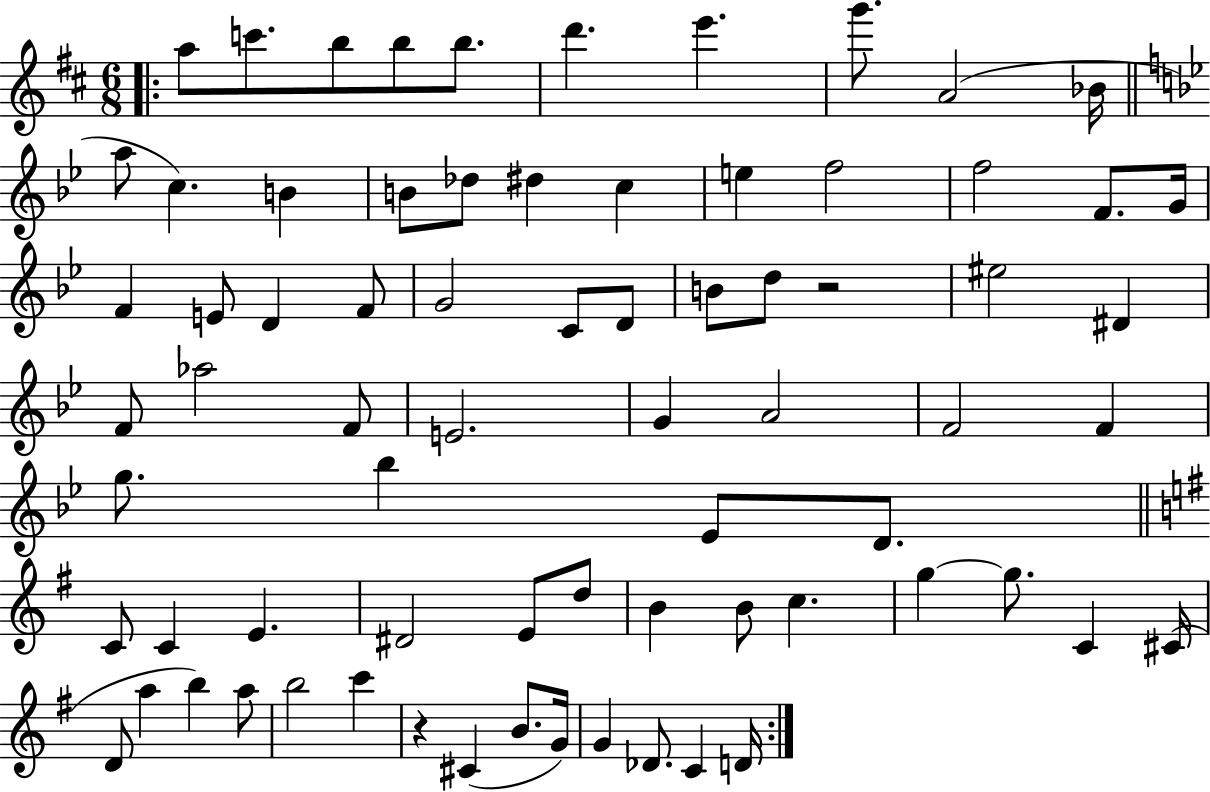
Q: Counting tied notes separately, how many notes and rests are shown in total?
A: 73